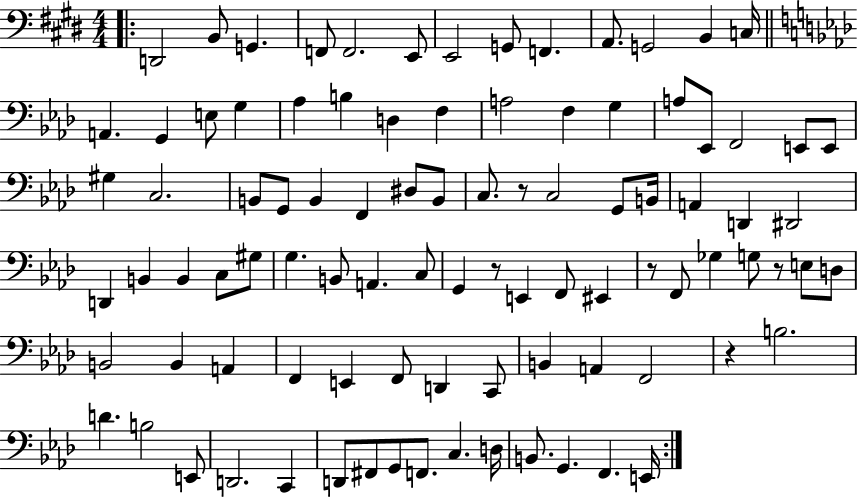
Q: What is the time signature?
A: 4/4